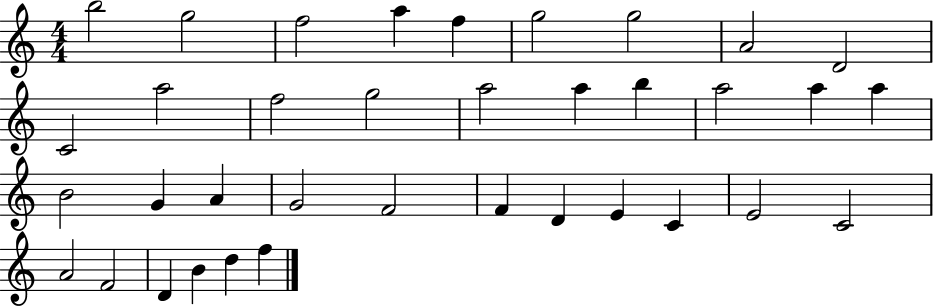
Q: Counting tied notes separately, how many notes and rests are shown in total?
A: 36